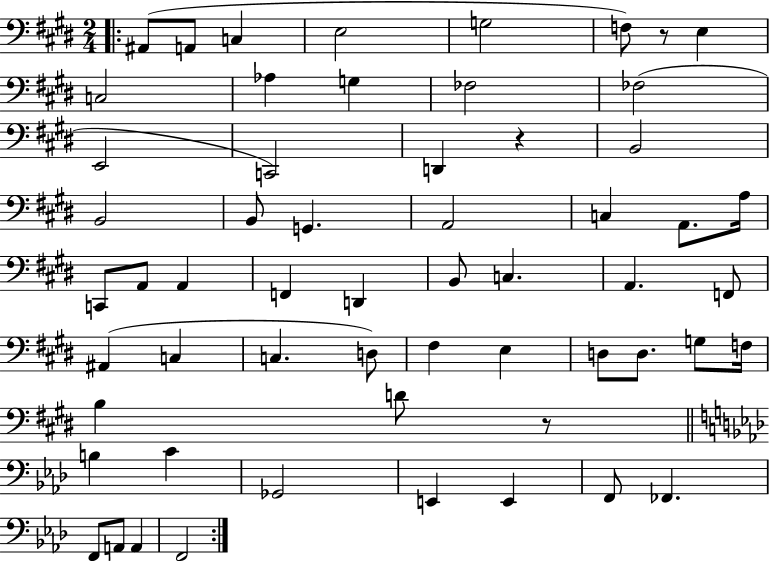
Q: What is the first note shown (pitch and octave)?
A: A#2